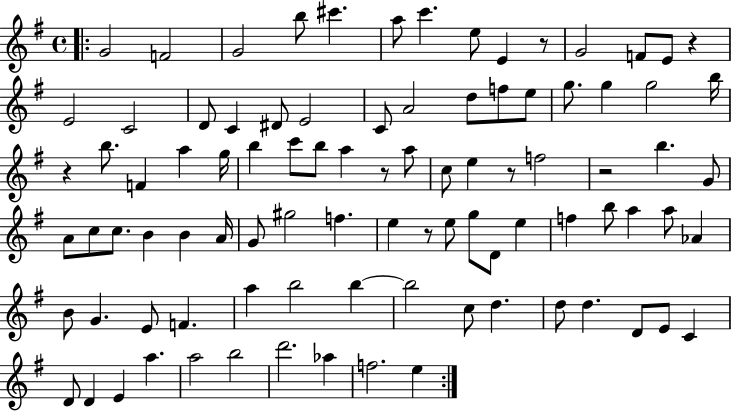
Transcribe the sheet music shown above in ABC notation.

X:1
T:
M:C
L:1/8
K:G
|: G4 =F4 | G4 b ^c'3 | a c'3 e E2 z | G4 =F E z2 |
E4 C4 | D C2 ^D E4 | C A4 d =f e | g3/2 g2 g4 b/2 |
z2 b3/2 =F2 a2 g/2 | b2 c' b a2 z a | c e2 z =f4 | z4 b3 G |
A c c3/2 B2 B2 A/2 | G ^g4 =f3 | e2 z e g D e2 | =f2 b a2 a _A2 |
B G3 E =F3 | a2 b4 b2- | b4 c d3 | d d3 D E C2 |
D D2 E2 a3 | a4 b4 | d'6 _a2 | =f6 e2 :|